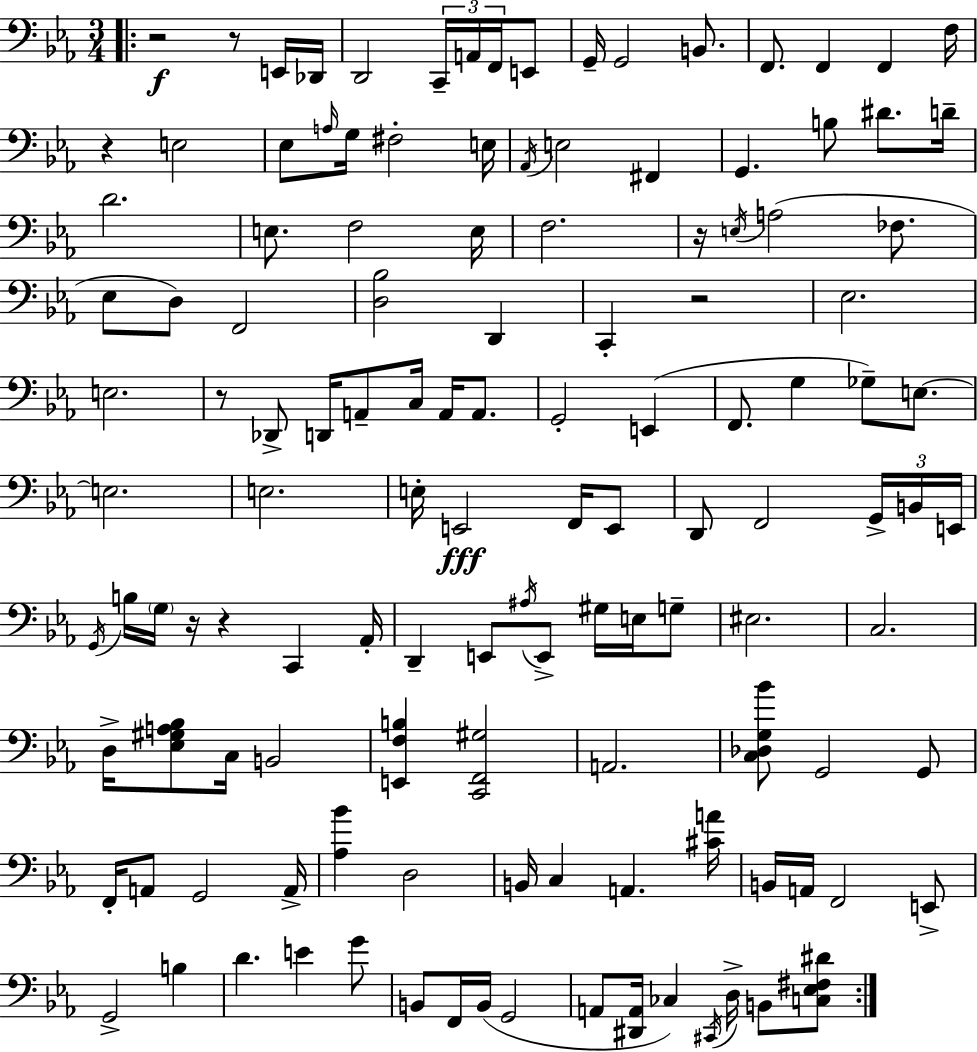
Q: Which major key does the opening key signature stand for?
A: Eb major